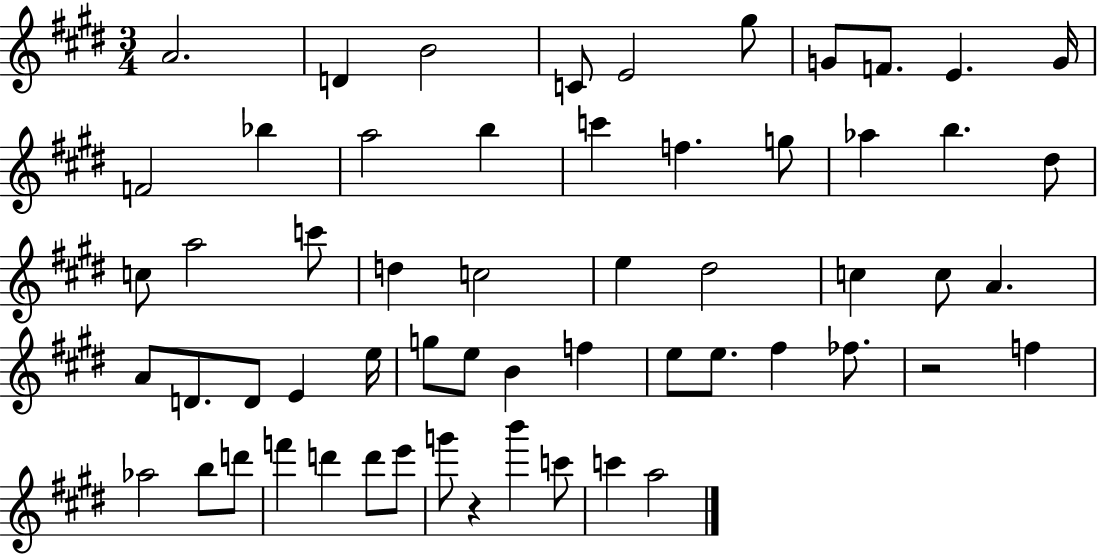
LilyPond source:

{
  \clef treble
  \numericTimeSignature
  \time 3/4
  \key e \major
  a'2. | d'4 b'2 | c'8 e'2 gis''8 | g'8 f'8. e'4. g'16 | \break f'2 bes''4 | a''2 b''4 | c'''4 f''4. g''8 | aes''4 b''4. dis''8 | \break c''8 a''2 c'''8 | d''4 c''2 | e''4 dis''2 | c''4 c''8 a'4. | \break a'8 d'8. d'8 e'4 e''16 | g''8 e''8 b'4 f''4 | e''8 e''8. fis''4 fes''8. | r2 f''4 | \break aes''2 b''8 d'''8 | f'''4 d'''4 d'''8 e'''8 | g'''8 r4 b'''4 c'''8 | c'''4 a''2 | \break \bar "|."
}